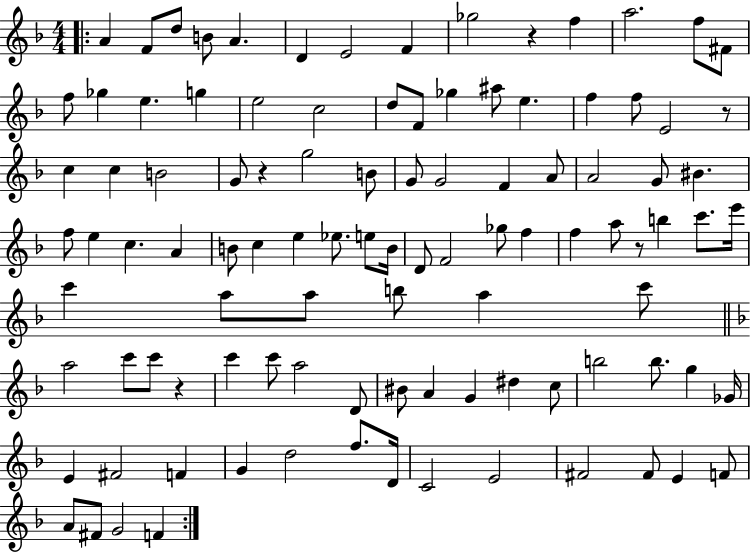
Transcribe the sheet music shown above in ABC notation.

X:1
T:
M:4/4
L:1/8
K:F
|: A2 F d =B A3 | D2 E4 F2 | _g4 z2 f2 | a6 f ^F |
f _g2 e3 =g2 | e4 c4 | d F _g2 ^a e3 | f2 f E4 z |
c2 c2 =B4 | G z2 g4 =B | G G4 F2 A | A4 G ^B3 |
f e2 c3 A2 | =B c2 e2 _e3/2 =e =B/2 | D F4 _g f2 | f2 a z =b2 c'3/2 e'/2 |
c'2 a a =b a2 c' ||
K:Dm
a4 c' c' z2 | c'2 c' a4 D | ^B A2 G2 ^d2 c | =b4 =b3/2 g2 _G/2 |
E2 ^F4 =F2 | G2 d4 f3/2 D/2 | C4 E4 | ^F4 ^F E2 =F |
A ^F G4 =F2 :|